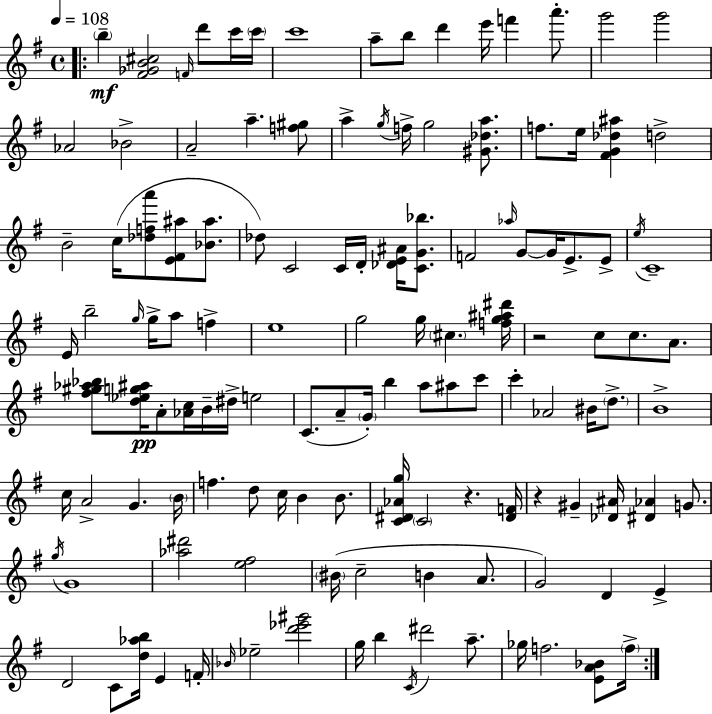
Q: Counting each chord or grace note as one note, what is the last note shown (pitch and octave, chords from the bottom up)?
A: F5